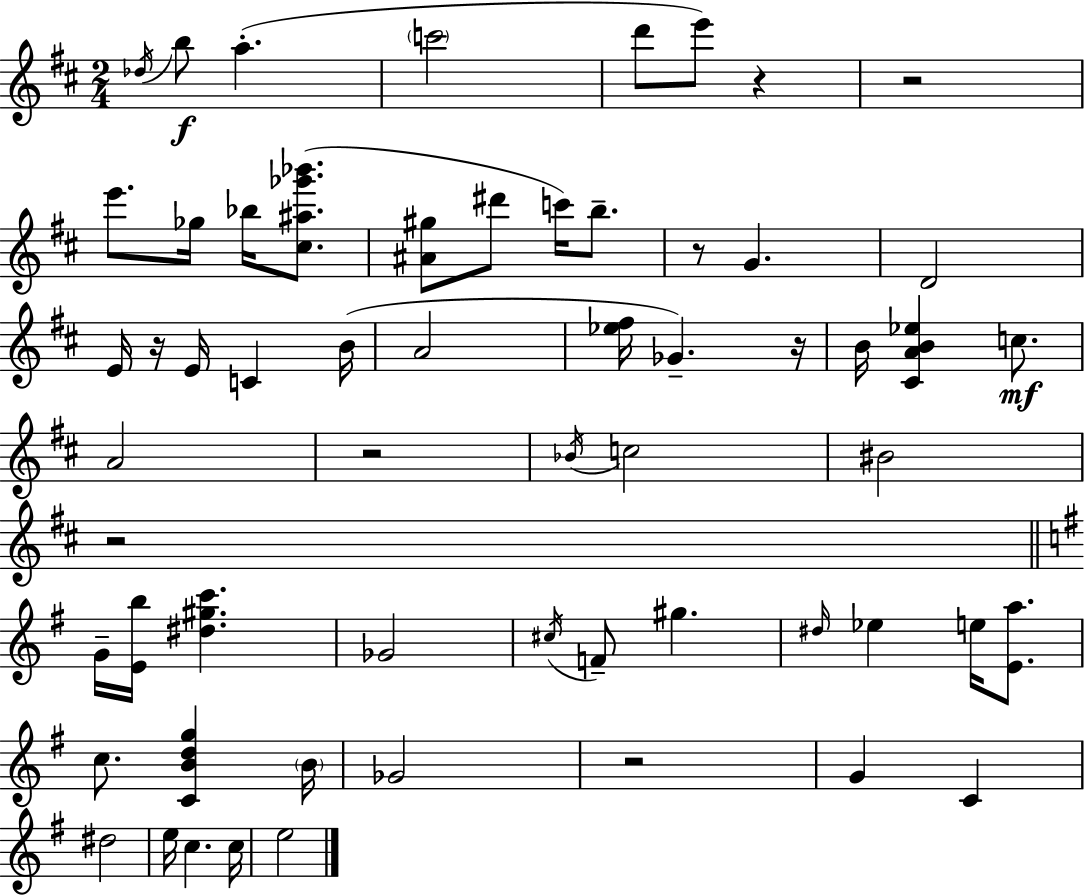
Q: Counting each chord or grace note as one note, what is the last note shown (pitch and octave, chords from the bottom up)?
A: E5